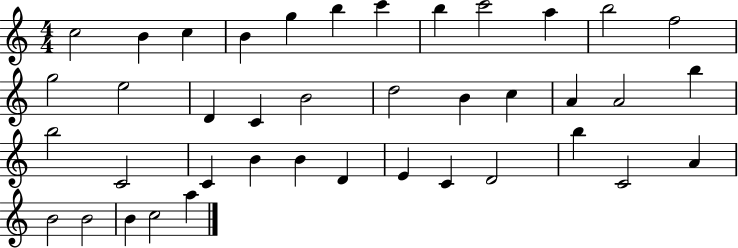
{
  \clef treble
  \numericTimeSignature
  \time 4/4
  \key c \major
  c''2 b'4 c''4 | b'4 g''4 b''4 c'''4 | b''4 c'''2 a''4 | b''2 f''2 | \break g''2 e''2 | d'4 c'4 b'2 | d''2 b'4 c''4 | a'4 a'2 b''4 | \break b''2 c'2 | c'4 b'4 b'4 d'4 | e'4 c'4 d'2 | b''4 c'2 a'4 | \break b'2 b'2 | b'4 c''2 a''4 | \bar "|."
}